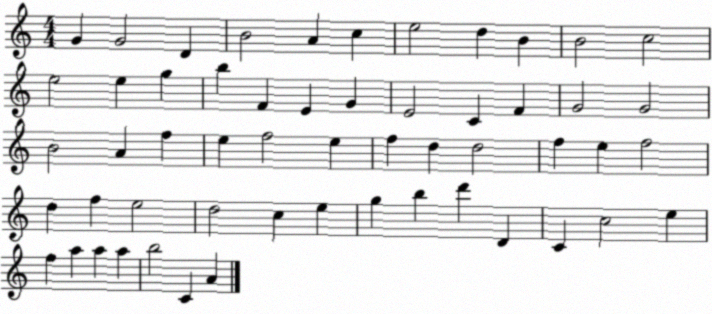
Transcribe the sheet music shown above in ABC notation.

X:1
T:
M:4/4
L:1/8
K:C
G2 G4 D2 | B4 A2 c2 | e4 d2 B2 | B4 c4 |
e4 e2 g2 | b2 F2 E2 G2 | E4 C2 F2 | G4 G4 |
B4 A2 f2 | e2 f4 e2 | f2 d2 d4 | f2 e2 f4 |
d2 f2 e4 | d4 c2 e2 | g2 b2 d'2 D2 | C2 c4 e2 |
f2 a2 a2 a2 | b4 C2 A2 |]